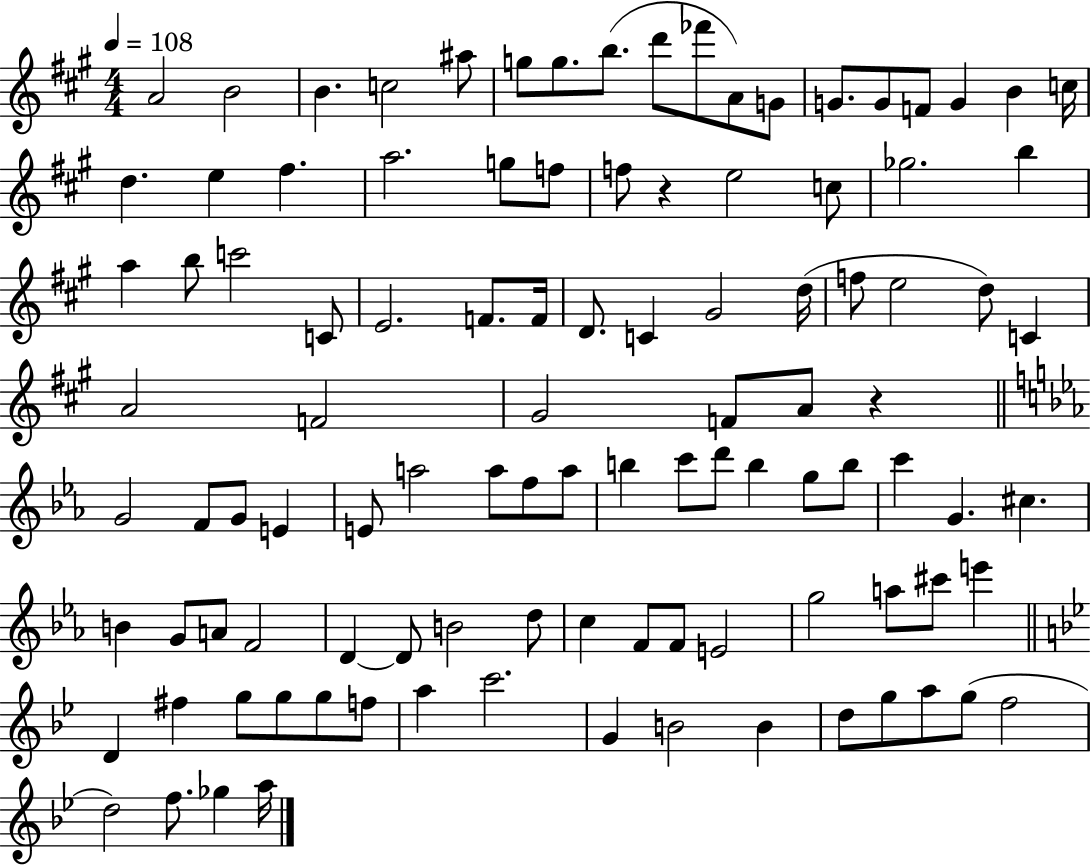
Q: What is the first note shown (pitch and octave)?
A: A4